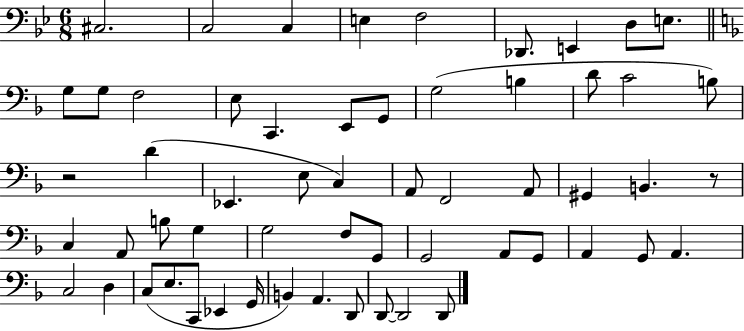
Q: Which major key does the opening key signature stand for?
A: Bb major